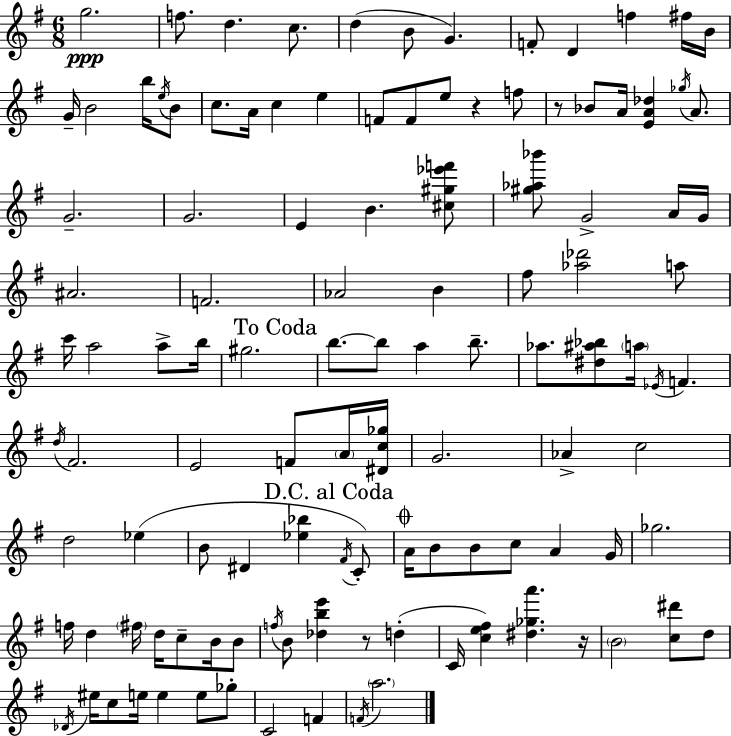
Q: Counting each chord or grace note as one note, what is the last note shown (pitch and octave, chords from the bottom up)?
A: A5